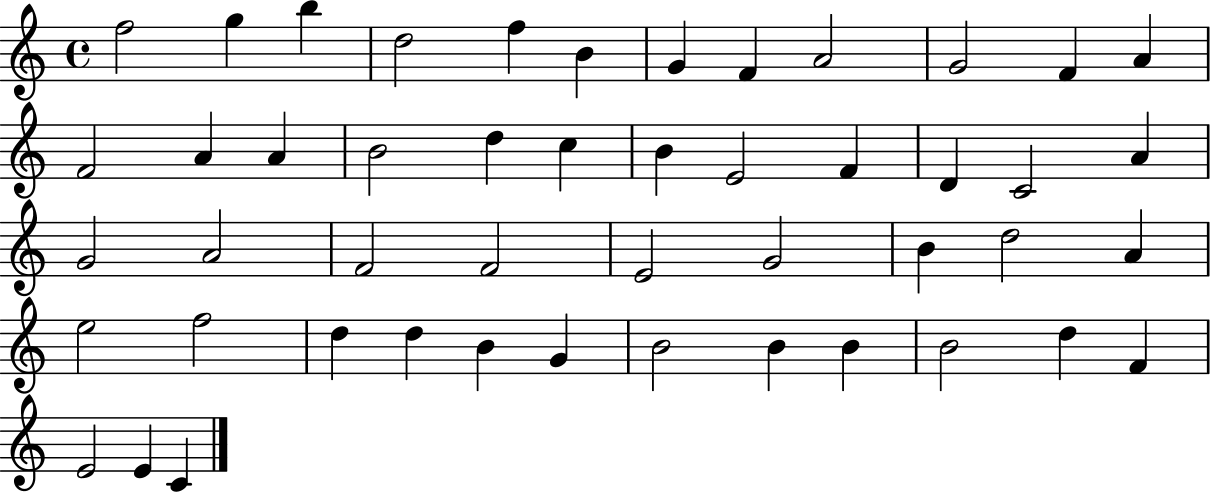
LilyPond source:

{
  \clef treble
  \time 4/4
  \defaultTimeSignature
  \key c \major
  f''2 g''4 b''4 | d''2 f''4 b'4 | g'4 f'4 a'2 | g'2 f'4 a'4 | \break f'2 a'4 a'4 | b'2 d''4 c''4 | b'4 e'2 f'4 | d'4 c'2 a'4 | \break g'2 a'2 | f'2 f'2 | e'2 g'2 | b'4 d''2 a'4 | \break e''2 f''2 | d''4 d''4 b'4 g'4 | b'2 b'4 b'4 | b'2 d''4 f'4 | \break e'2 e'4 c'4 | \bar "|."
}